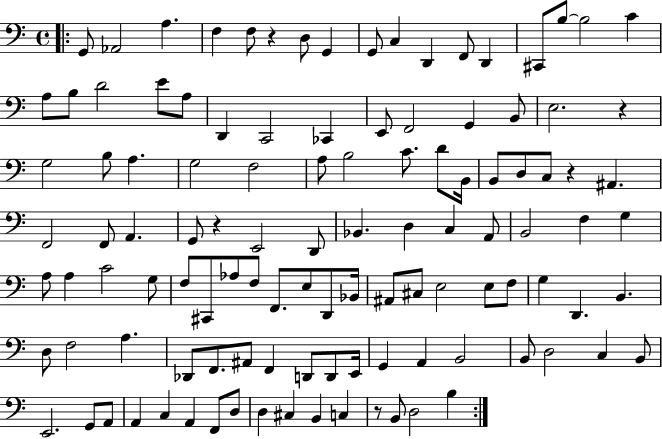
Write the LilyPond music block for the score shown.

{
  \clef bass
  \time 4/4
  \defaultTimeSignature
  \key c \major
  \repeat volta 2 { \bar ".|:" g,8 aes,2 a4. | f4 f8 r4 d8 g,4 | g,8 c4 d,4 f,8 d,4 | cis,8 b8~ b2 c'4 | \break a8 b8 d'2 e'8 a8 | d,4 c,2 ces,4 | e,8 f,2 g,4 b,8 | e2. r4 | \break g2 b8 a4. | g2 f2 | a8 b2 c'8. d'8 b,16 | b,8 d8 c8 r4 ais,4. | \break f,2 f,8 a,4. | g,8 r4 e,2 d,8 | bes,4. d4 c4 a,8 | b,2 f4 g4 | \break a8 a4 c'2 g8 | f8 cis,8 aes8 f8 f,8. e8 d,8 bes,16 | ais,8 cis8 e2 e8 f8 | g4 d,4. b,4. | \break d8 f2 a4. | des,8 f,8. ais,8 f,4 d,8 d,8 e,16 | g,4 a,4 b,2 | b,8 d2 c4 b,8 | \break e,2. g,8 a,8 | a,4 c4 a,4 f,8 d8 | d4 cis4 b,4 c4 | r8 b,8 d2 b4 | \break }
}